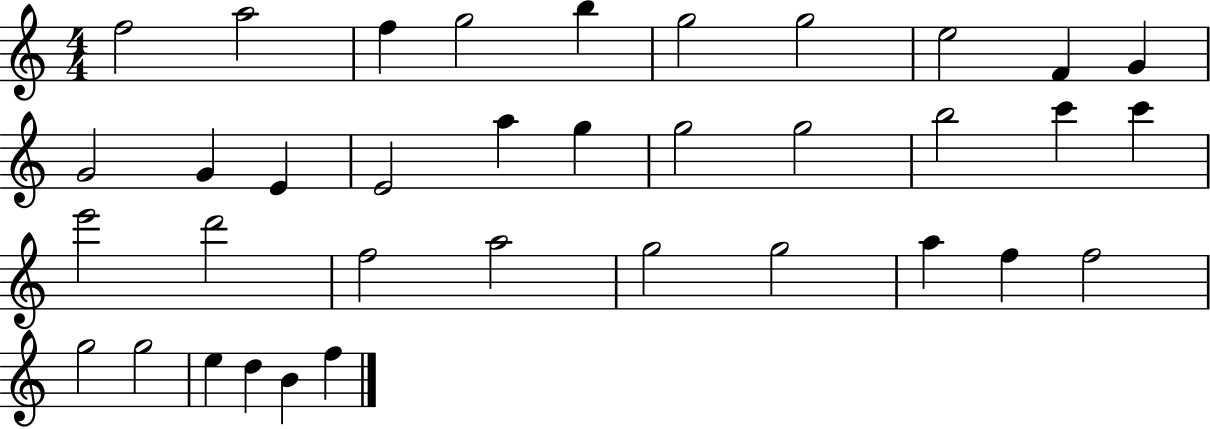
{
  \clef treble
  \numericTimeSignature
  \time 4/4
  \key c \major
  f''2 a''2 | f''4 g''2 b''4 | g''2 g''2 | e''2 f'4 g'4 | \break g'2 g'4 e'4 | e'2 a''4 g''4 | g''2 g''2 | b''2 c'''4 c'''4 | \break e'''2 d'''2 | f''2 a''2 | g''2 g''2 | a''4 f''4 f''2 | \break g''2 g''2 | e''4 d''4 b'4 f''4 | \bar "|."
}